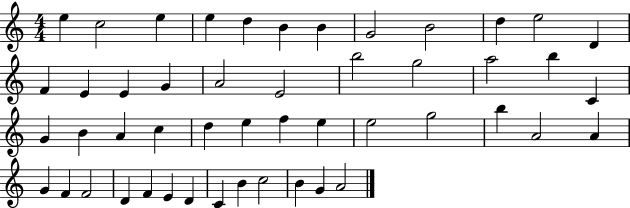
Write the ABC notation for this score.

X:1
T:
M:4/4
L:1/8
K:C
e2 c4 e2 | e2 d2 B2 B2 | G4 B4 | d2 e4 D2 |
F2 E2 E2 G2 | A4 E4 | b4 g4 | a4 b2 C2 |
G2 B2 A2 c2 | d2 e2 f2 e2 | e4 g4 | b2 A4 A2 |
G2 F2 F4 | D2 F2 E2 D2 | C2 B2 c4 | B2 G2 A4 |]